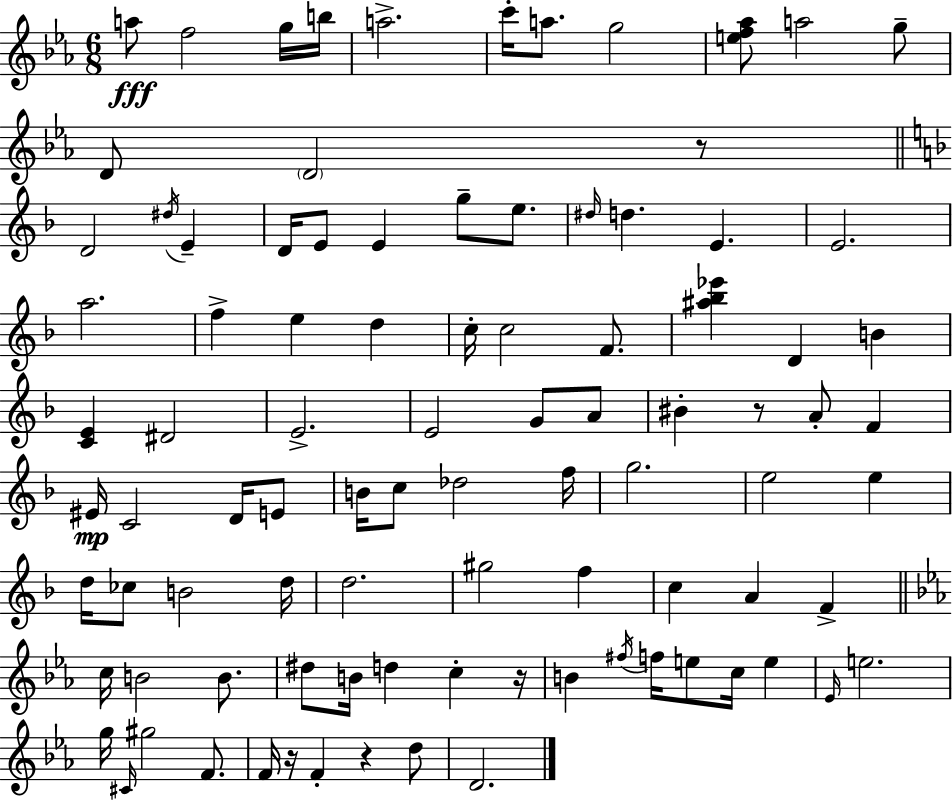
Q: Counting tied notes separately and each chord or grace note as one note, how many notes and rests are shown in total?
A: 93